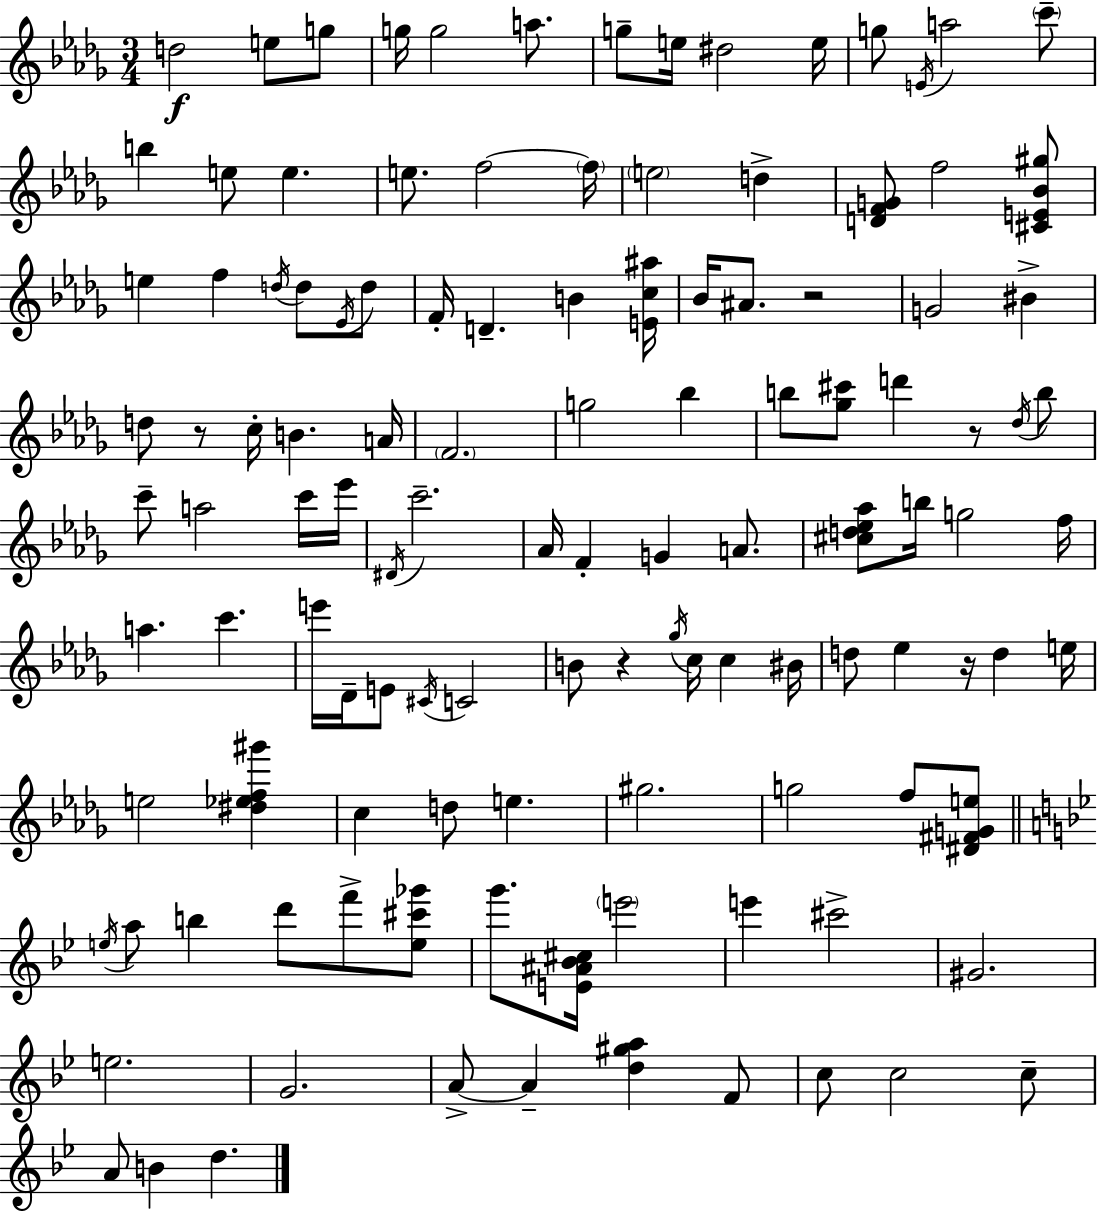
X:1
T:
M:3/4
L:1/8
K:Bbm
!f!=d4 =e =g | =g/2 =g4 =a3/2 | !tenuto!=g =e/2 ^d4 =e/2 | =g {/=E/2} =a4 !tenuto!c' |
=b2 =e =e3 | =e3/2 f4- f/2 | =e4 !accent!=d2 | [=DF=G] f4 [^C=EB^g] |
=e2 f2 {/=d/2} =d {/_E/2} =d | .F/2 !tenuto!=D3 =B2 [=Ec^a]/2 | B/2 ^A3/2 z4 | =G4 !accent!^B2 |
=d z .c/2 =B3 =A/2 | F6 | =g4 b2 | =b [g^c'] =d'2 z {/_d/2} =b |
!tenuto!c' =a4 c'/2 e'/2 | {/^D/2} !tenuto!c'6 | A/2 .F2 =G2 =A3/2 | [^c=dea] =b/2 =g4 f/2 |
=a3 c'3 | =e'/2 !tenuto!D/2 =E {/^C/2} =C4 | =B z2 {/g/2} c/2 c2 ^B/2 | =d e2 z/2 =d2 =e/2 |
=e4 [^d_ef^g']2 | c2 =d =e3 | ^g6 | =g4 f [^D^F=G=e] ||
K:Gm
{/=e/2} a =b2 d' !accent!f' [=e^c'_g'] | g'3/2 [=E^AB^c]/2 =e'4 | =e'2 !accent!^c'4 | ^G6 |
=e6 | G6 | !accent!A- !tenuto!A2 [d^ga]2 F | c c4 !tenuto!c |
A =B2 d3 |]